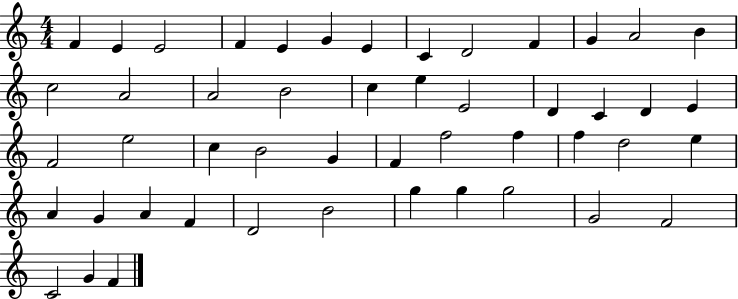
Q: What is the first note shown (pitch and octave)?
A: F4